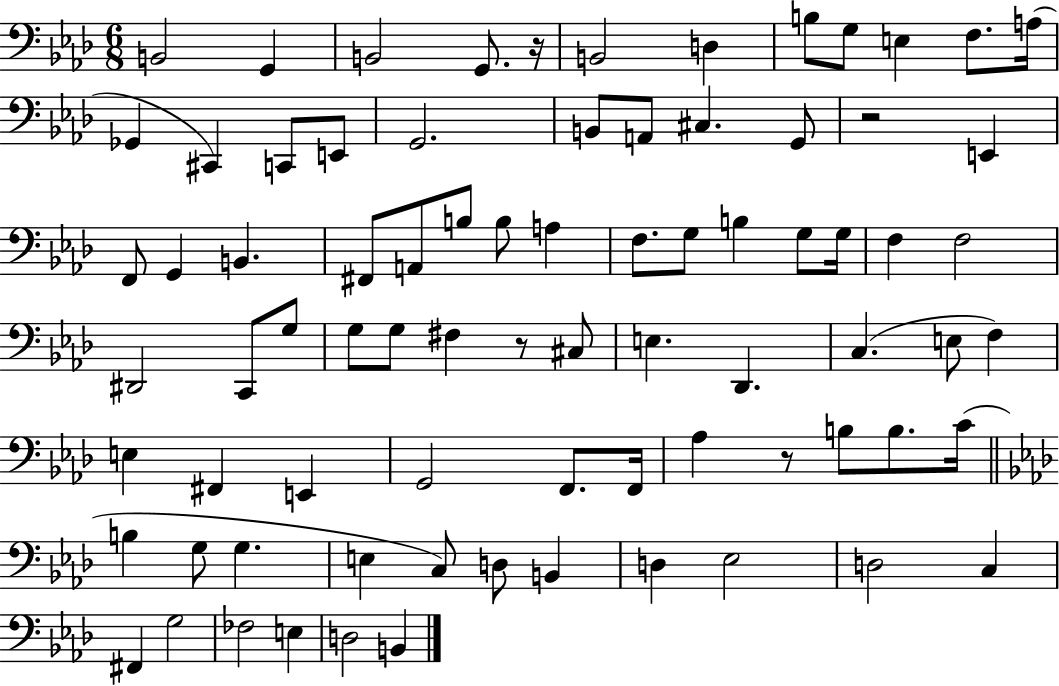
X:1
T:
M:6/8
L:1/8
K:Ab clef=bass
=B,,4 G,,2 | =B,,4 G,,3/2 z/2 | =B,,4 =D,2 | =B, G, =E,2 F,3/2 (=A,/2 |
_G,,2 ^C,,2) =C,, =E,, | G,,6 | =B,, =A,, ^C,3 G,, | z4 =E,,2 |
F,, G,,2 =B,,3 | ^F,, =A,, =B, =B, =A,2 | F,3/2 G, =B,2 G, G,/2 | F,2 F,4 |
^D,,4 C,, G, | G, G, ^F,2 z ^C, | =E,3 D,,3 | (C,3 =E, F,2) |
=E,2 ^F,,2 =E,,2 | G,,4 F,,3/2 F,,/2 | A,2 z =B, =B,3/2 (C/2 ||
K:Fm clef=bass
=B,2 G, G,3 | =E,2 C,) =D, =B,,2 | =D,2 E,4 | =D,4 C,2 |
^F,,2 G,4 | _F,4 =E,2 | =D,4 =B,,2 |]